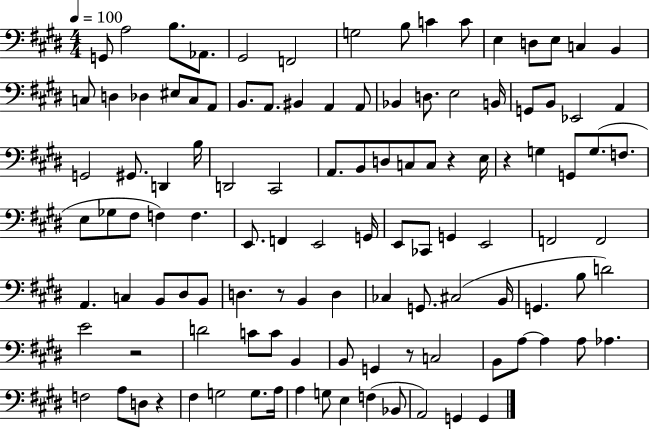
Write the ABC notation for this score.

X:1
T:
M:4/4
L:1/8
Q:1/4=100
K:E clef=bass
=G,, A,4 B,3/2 _A,,3/2 | G,,4 =F,,4 | =G,4 B, =C2 =C | E,2 =D, E, =C,2 B,,2 |
=C, =D,2 _D,2 ^E, =C, A,, | B,,3/2 A,,3/2 ^B,,2 A,,2 A,, | _B,,2 =D,3/2 E,4 =B,,/2 | =G,, B,, _E,,4 A,,2 |
=G,,4 ^G,,3/2 =D,,2 B,/2 | =D,,4 C,,4 | A,,3/2 B,, =D, =C, =C, z2 E,/2 | z2 =G,2 =G,, (=G,3/2 =F,3/2 |
E, _G, F, =F,2) =F,3 | E,,3/2 =F,,2 E,,4 =G,,/2 | E,, _C,, =G,,2 E,,4 | =F,,4 =F,,4 |
A,,3 =C,2 B,, D, B,, | =D,3 z B,,2 =D,2 | _C,2 =G,,3/2 (^C,4 B,,/2 | =G,,3 B, =D4) |
E4 z4 | =D4 =C =C B,,2 | B,, =G,,2 z =C,4 | B,, A,- A,2 A, _A,3 |
=F,4 A, =D, z2 | F,2 =G,4 =G,3/2 A,/2 | A,2 =G, E,2 (=F,2 _B,, | A,,4) =G,,2 =G,,2 |]